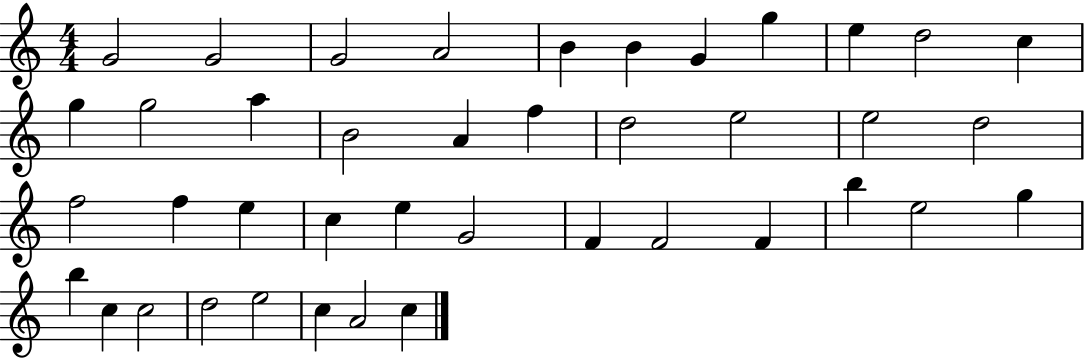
X:1
T:
M:4/4
L:1/8
K:C
G4 G4 | G4 A4 | B2 B2 G2 g2 | e2 d4 c2 |
g2 g4 a2 | B4 A2 f2 | d4 e4 | e4 d4 |
f4 f2 e2 | c2 e2 G4 | F2 F4 F2 | b2 e4 g2 |
b2 c2 c4 | d4 e4 | c2 A4 c2 |]